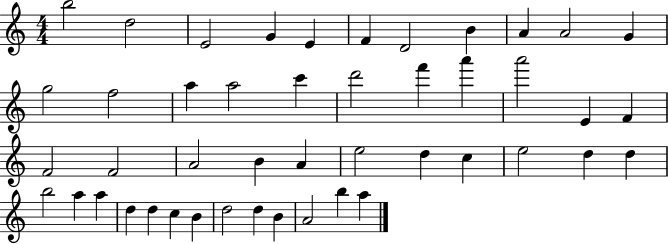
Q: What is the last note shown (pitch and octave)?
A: A5